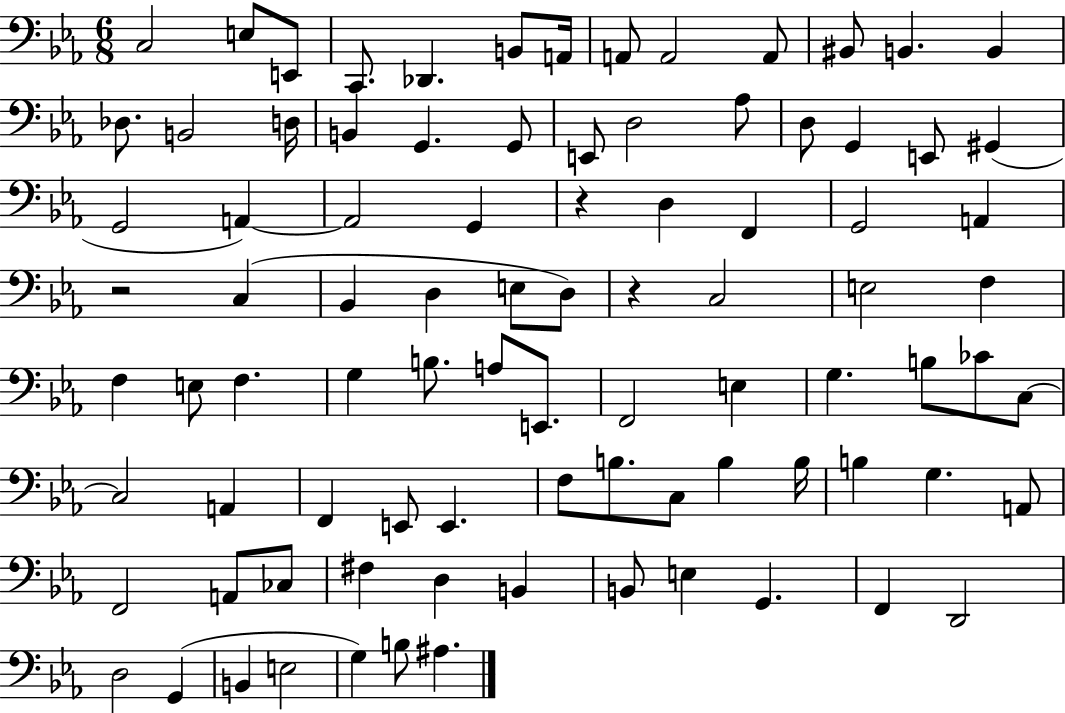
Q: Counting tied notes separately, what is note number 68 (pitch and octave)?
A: A2